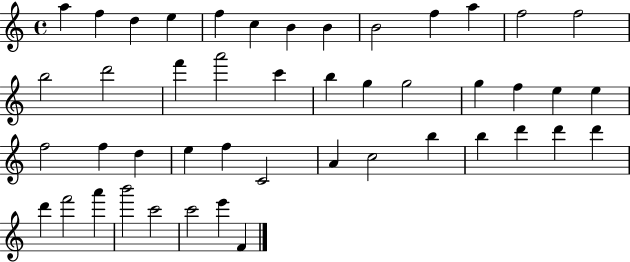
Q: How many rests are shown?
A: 0